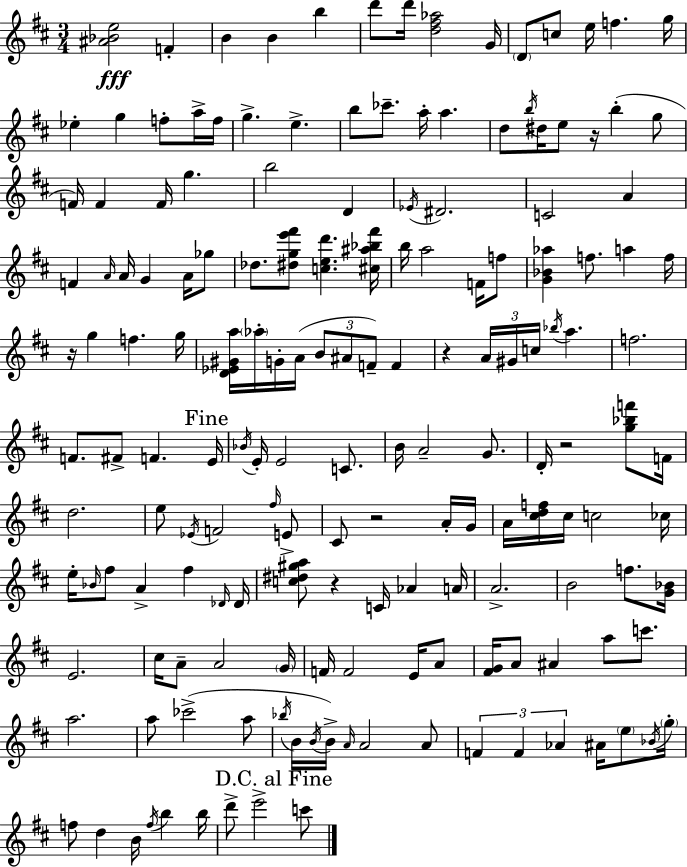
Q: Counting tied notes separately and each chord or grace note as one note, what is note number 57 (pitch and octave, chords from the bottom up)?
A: F5